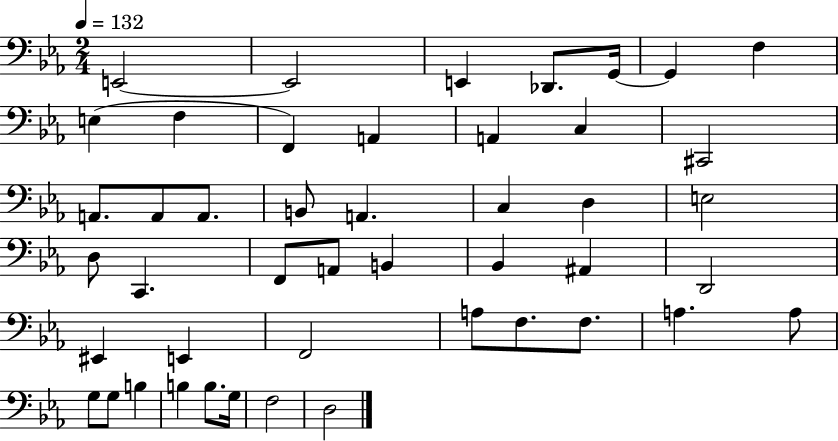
E2/h E2/h E2/q Db2/e. G2/s G2/q F3/q E3/q F3/q F2/q A2/q A2/q C3/q C#2/h A2/e. A2/e A2/e. B2/e A2/q. C3/q D3/q E3/h D3/e C2/q. F2/e A2/e B2/q Bb2/q A#2/q D2/h E#2/q E2/q F2/h A3/e F3/e. F3/e. A3/q. A3/e G3/e G3/e B3/q B3/q B3/e. G3/s F3/h D3/h